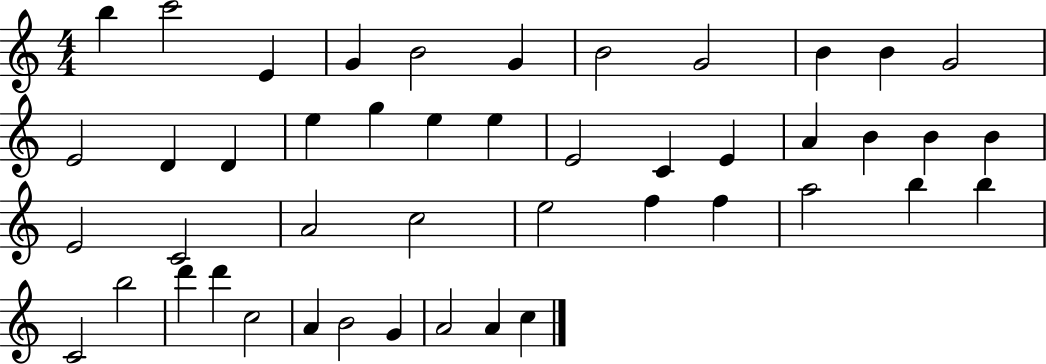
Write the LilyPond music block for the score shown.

{
  \clef treble
  \numericTimeSignature
  \time 4/4
  \key c \major
  b''4 c'''2 e'4 | g'4 b'2 g'4 | b'2 g'2 | b'4 b'4 g'2 | \break e'2 d'4 d'4 | e''4 g''4 e''4 e''4 | e'2 c'4 e'4 | a'4 b'4 b'4 b'4 | \break e'2 c'2 | a'2 c''2 | e''2 f''4 f''4 | a''2 b''4 b''4 | \break c'2 b''2 | d'''4 d'''4 c''2 | a'4 b'2 g'4 | a'2 a'4 c''4 | \break \bar "|."
}